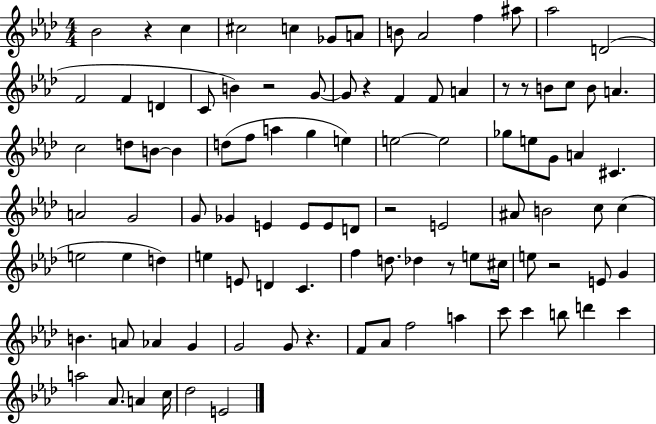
Bb4/h R/q C5/q C#5/h C5/q Gb4/e A4/e B4/e Ab4/h F5/q A#5/e Ab5/h D4/h F4/h F4/q D4/q C4/e B4/q R/h G4/e G4/e R/q F4/q F4/e A4/q R/e R/e B4/e C5/e B4/e A4/q. C5/h D5/e B4/e B4/q D5/e F5/e A5/q G5/q E5/q E5/h E5/h Gb5/e E5/e G4/e A4/q C#4/q. A4/h G4/h G4/e Gb4/q E4/q E4/e E4/e D4/e R/h E4/h A#4/e B4/h C5/e C5/q E5/h E5/q D5/q E5/q E4/e D4/q C4/q. F5/q D5/e. Db5/q R/e E5/e C#5/s E5/e R/h E4/e G4/q B4/q. A4/e Ab4/q G4/q G4/h G4/e R/q. F4/e Ab4/e F5/h A5/q C6/e C6/q B5/e D6/q C6/q A5/h Ab4/e. A4/q C5/s Db5/h E4/h